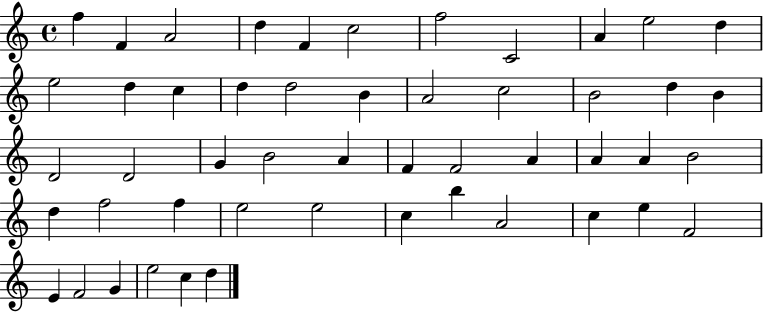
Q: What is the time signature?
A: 4/4